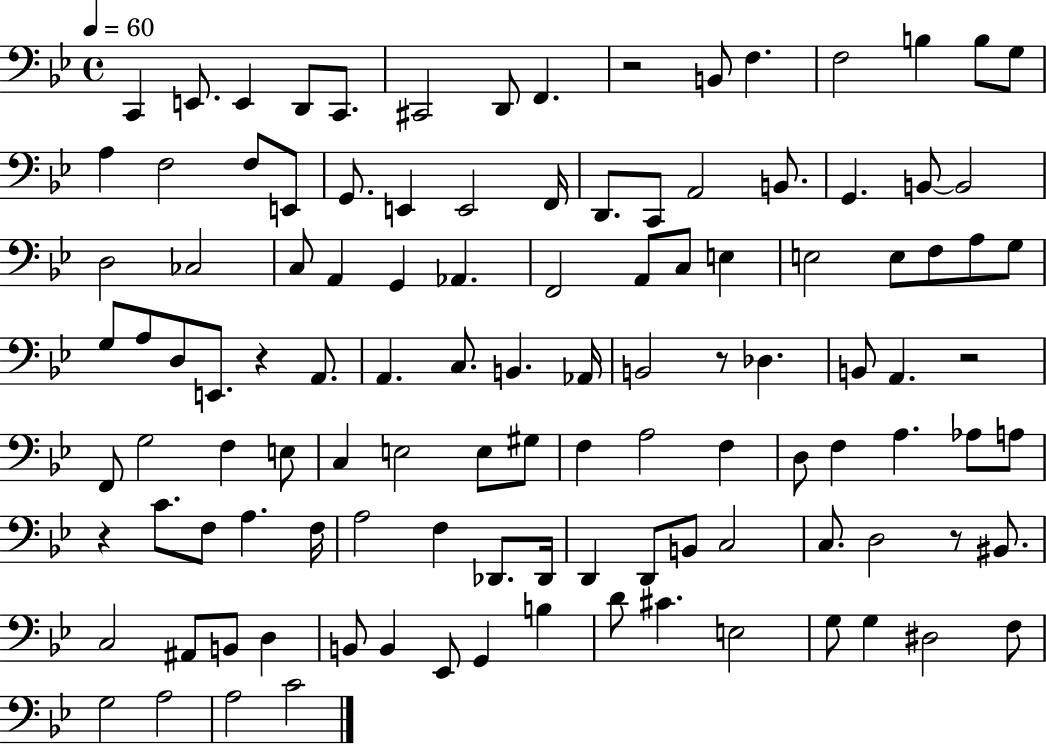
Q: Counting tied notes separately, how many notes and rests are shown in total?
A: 114